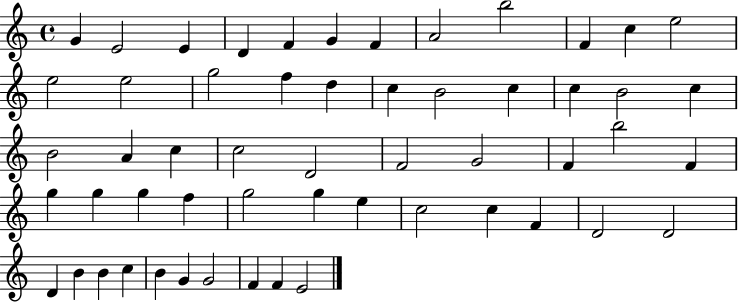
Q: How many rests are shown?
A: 0